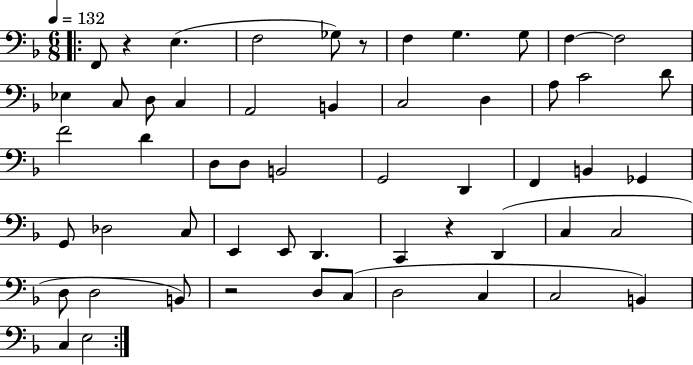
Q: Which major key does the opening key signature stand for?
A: F major